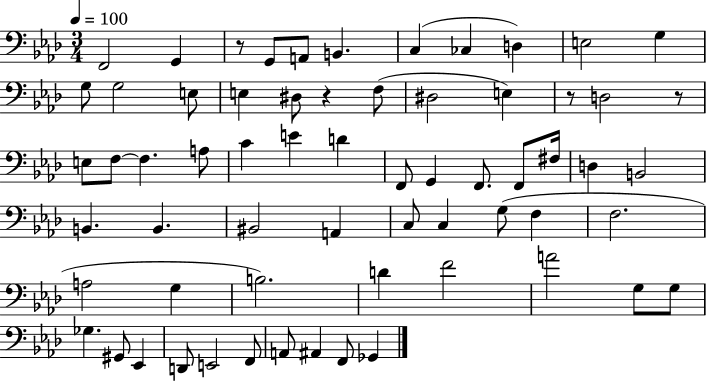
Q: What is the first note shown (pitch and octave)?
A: F2